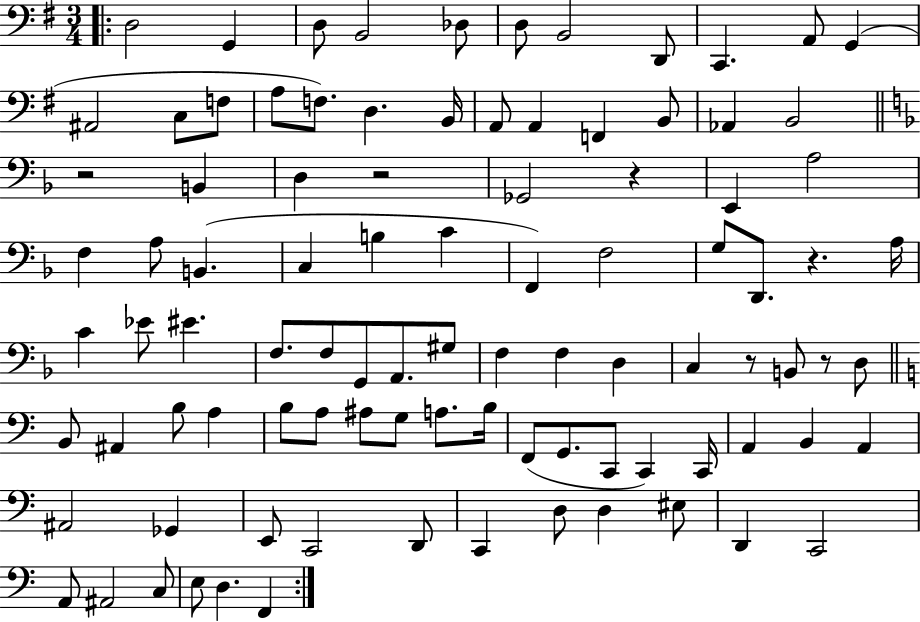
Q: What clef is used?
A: bass